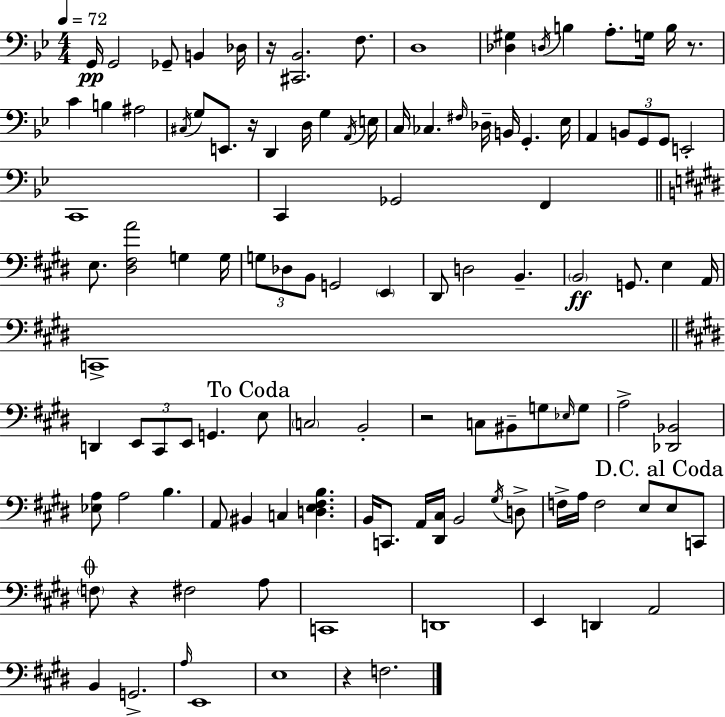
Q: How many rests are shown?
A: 6